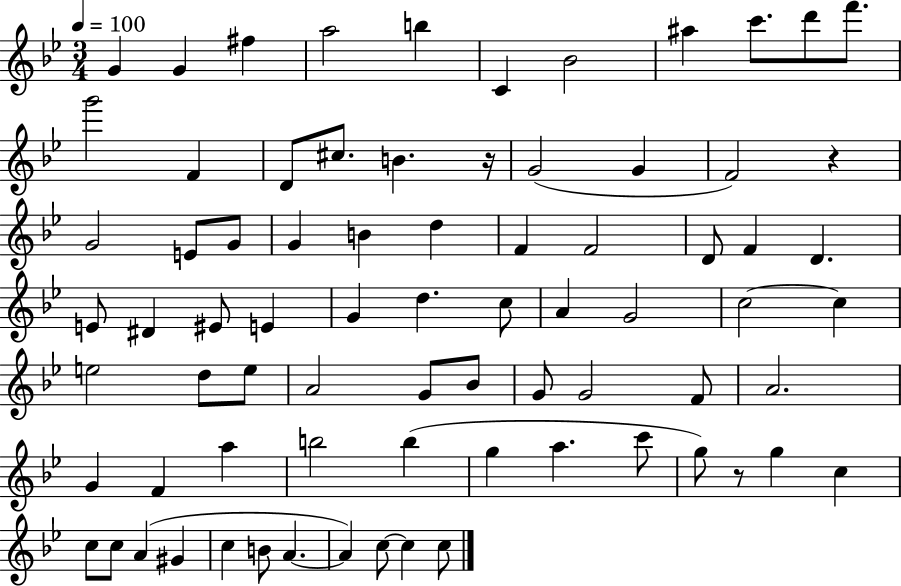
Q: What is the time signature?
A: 3/4